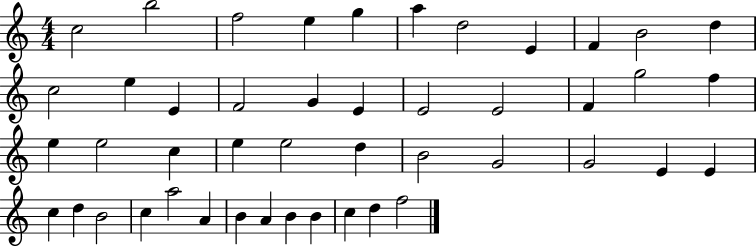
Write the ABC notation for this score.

X:1
T:
M:4/4
L:1/8
K:C
c4 b4 | f4 e2 g2 | a2 d4 E2 | F2 B4 d2 |
c4 e2 E2 | F4 G2 E2 | E4 E4 | F2 g4 f2 |
e2 e4 c2 | e2 e4 d2 | B4 G4 | G4 E2 E2 |
c2 d2 B4 | c2 a4 A2 | B2 A2 B2 B2 | c2 d2 f4 |]